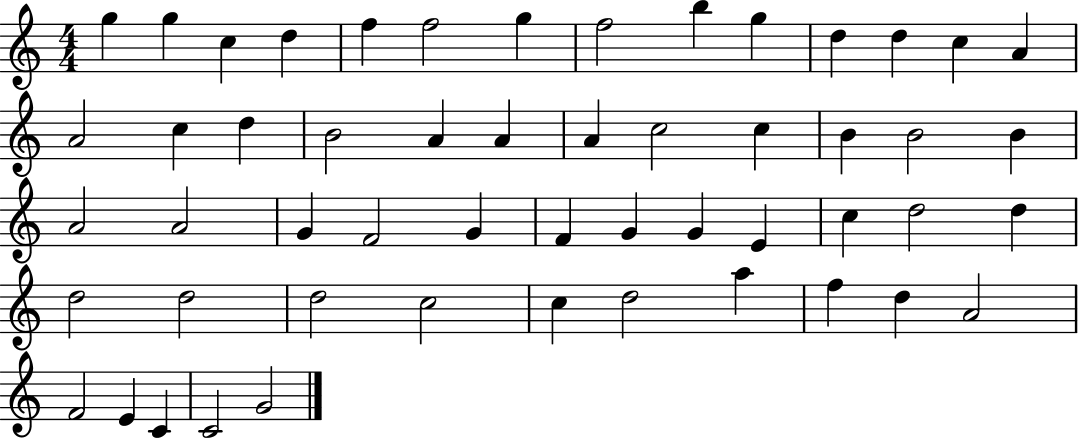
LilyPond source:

{
  \clef treble
  \numericTimeSignature
  \time 4/4
  \key c \major
  g''4 g''4 c''4 d''4 | f''4 f''2 g''4 | f''2 b''4 g''4 | d''4 d''4 c''4 a'4 | \break a'2 c''4 d''4 | b'2 a'4 a'4 | a'4 c''2 c''4 | b'4 b'2 b'4 | \break a'2 a'2 | g'4 f'2 g'4 | f'4 g'4 g'4 e'4 | c''4 d''2 d''4 | \break d''2 d''2 | d''2 c''2 | c''4 d''2 a''4 | f''4 d''4 a'2 | \break f'2 e'4 c'4 | c'2 g'2 | \bar "|."
}